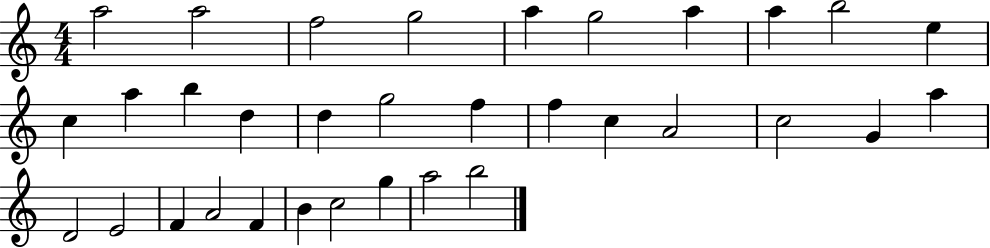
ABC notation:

X:1
T:
M:4/4
L:1/8
K:C
a4 a4 | f4 g4 | a2 g4 a2 | a2 b4 e2 |
c2 a2 b2 d2 | d2 g4 f2 | f2 c2 A4 | c4 G2 a2 |
D4 E4 | F2 A4 F2 | B2 c4 g2 | a4 b4 |]